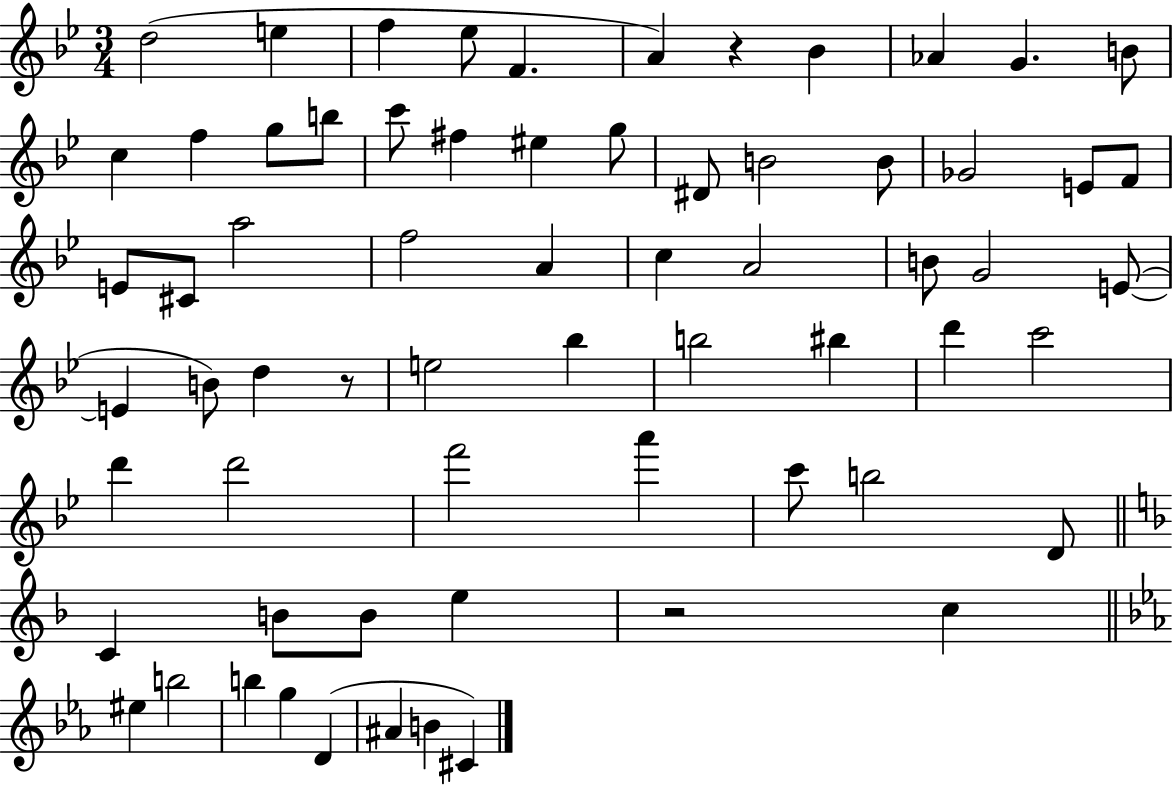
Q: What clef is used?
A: treble